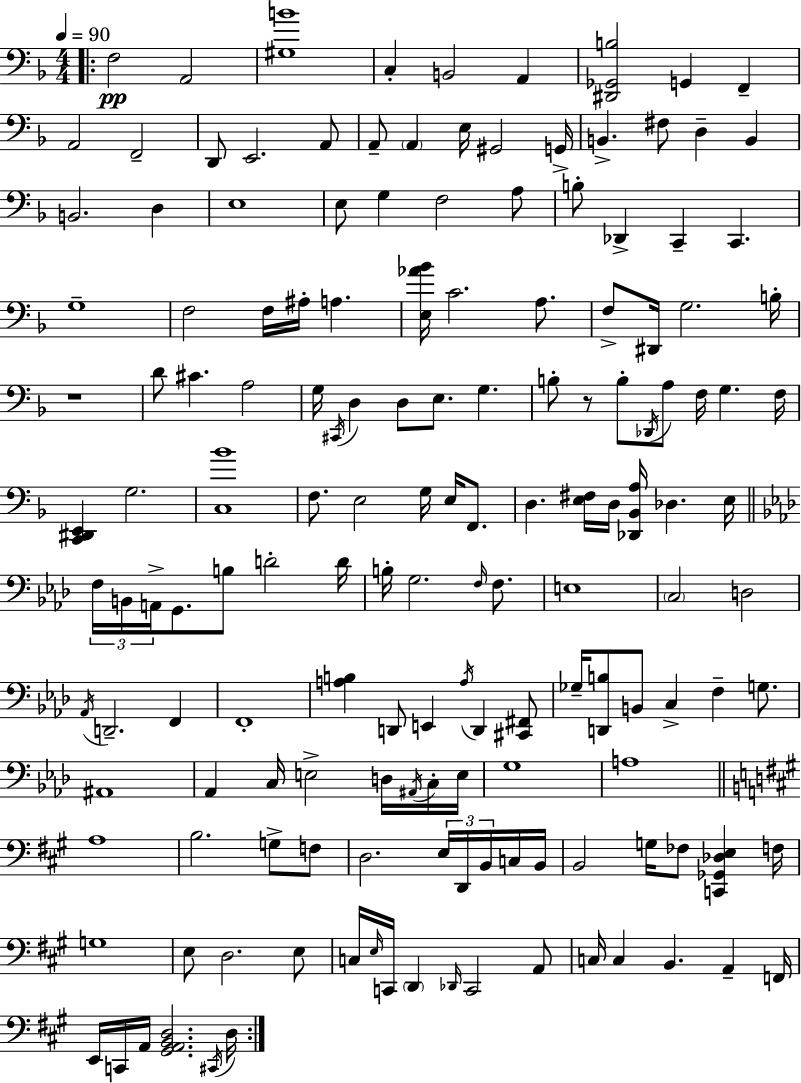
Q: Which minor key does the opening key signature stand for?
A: D minor